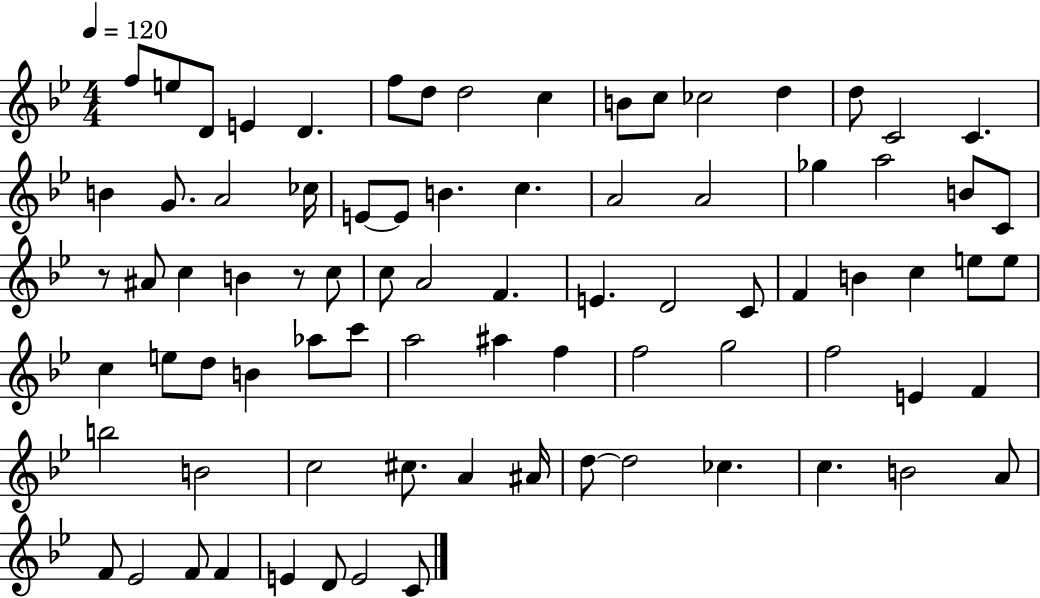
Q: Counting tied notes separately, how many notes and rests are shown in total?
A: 81